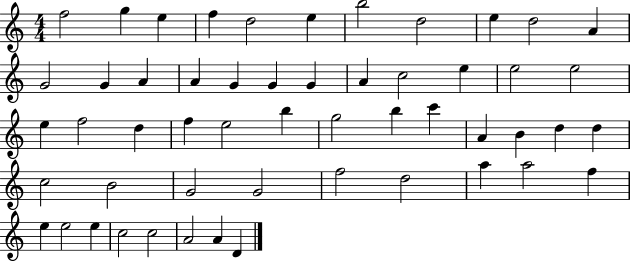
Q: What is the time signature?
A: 4/4